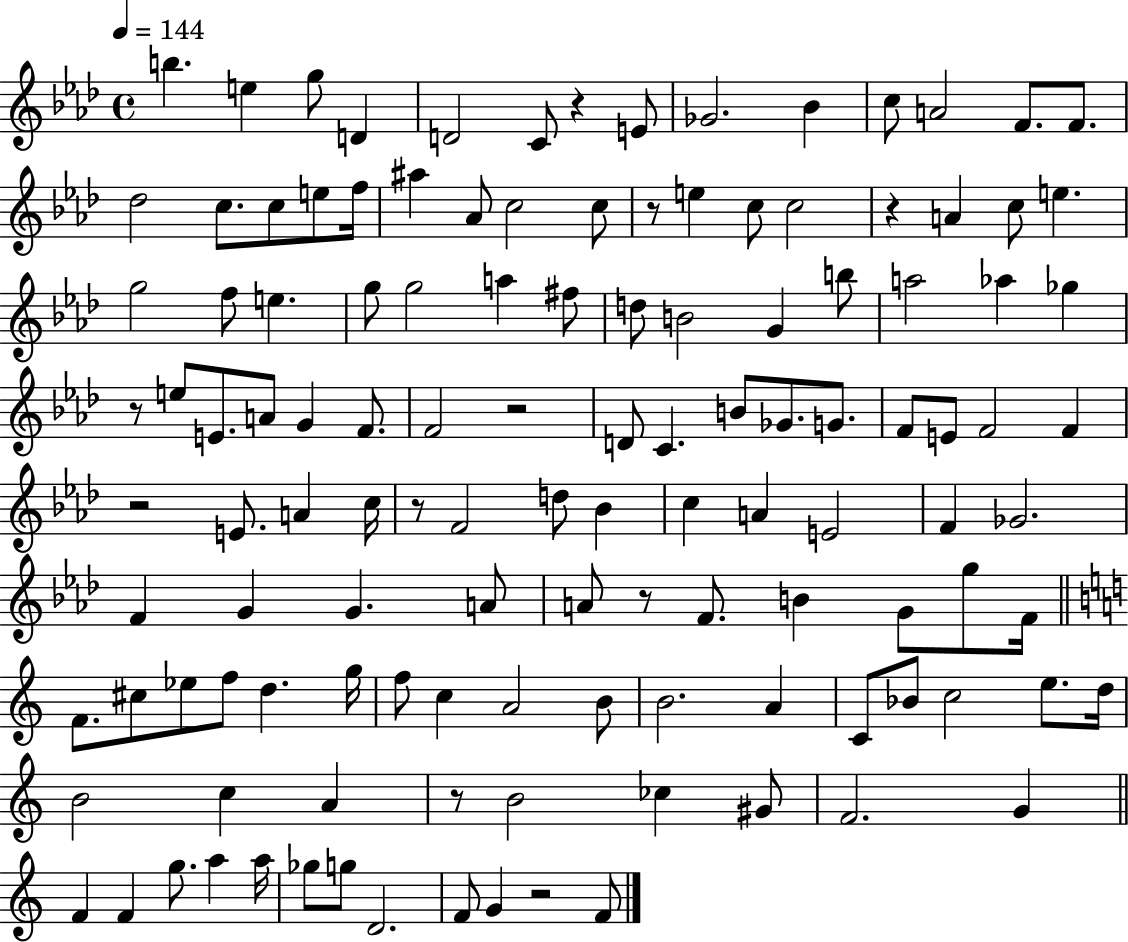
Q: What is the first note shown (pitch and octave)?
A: B5